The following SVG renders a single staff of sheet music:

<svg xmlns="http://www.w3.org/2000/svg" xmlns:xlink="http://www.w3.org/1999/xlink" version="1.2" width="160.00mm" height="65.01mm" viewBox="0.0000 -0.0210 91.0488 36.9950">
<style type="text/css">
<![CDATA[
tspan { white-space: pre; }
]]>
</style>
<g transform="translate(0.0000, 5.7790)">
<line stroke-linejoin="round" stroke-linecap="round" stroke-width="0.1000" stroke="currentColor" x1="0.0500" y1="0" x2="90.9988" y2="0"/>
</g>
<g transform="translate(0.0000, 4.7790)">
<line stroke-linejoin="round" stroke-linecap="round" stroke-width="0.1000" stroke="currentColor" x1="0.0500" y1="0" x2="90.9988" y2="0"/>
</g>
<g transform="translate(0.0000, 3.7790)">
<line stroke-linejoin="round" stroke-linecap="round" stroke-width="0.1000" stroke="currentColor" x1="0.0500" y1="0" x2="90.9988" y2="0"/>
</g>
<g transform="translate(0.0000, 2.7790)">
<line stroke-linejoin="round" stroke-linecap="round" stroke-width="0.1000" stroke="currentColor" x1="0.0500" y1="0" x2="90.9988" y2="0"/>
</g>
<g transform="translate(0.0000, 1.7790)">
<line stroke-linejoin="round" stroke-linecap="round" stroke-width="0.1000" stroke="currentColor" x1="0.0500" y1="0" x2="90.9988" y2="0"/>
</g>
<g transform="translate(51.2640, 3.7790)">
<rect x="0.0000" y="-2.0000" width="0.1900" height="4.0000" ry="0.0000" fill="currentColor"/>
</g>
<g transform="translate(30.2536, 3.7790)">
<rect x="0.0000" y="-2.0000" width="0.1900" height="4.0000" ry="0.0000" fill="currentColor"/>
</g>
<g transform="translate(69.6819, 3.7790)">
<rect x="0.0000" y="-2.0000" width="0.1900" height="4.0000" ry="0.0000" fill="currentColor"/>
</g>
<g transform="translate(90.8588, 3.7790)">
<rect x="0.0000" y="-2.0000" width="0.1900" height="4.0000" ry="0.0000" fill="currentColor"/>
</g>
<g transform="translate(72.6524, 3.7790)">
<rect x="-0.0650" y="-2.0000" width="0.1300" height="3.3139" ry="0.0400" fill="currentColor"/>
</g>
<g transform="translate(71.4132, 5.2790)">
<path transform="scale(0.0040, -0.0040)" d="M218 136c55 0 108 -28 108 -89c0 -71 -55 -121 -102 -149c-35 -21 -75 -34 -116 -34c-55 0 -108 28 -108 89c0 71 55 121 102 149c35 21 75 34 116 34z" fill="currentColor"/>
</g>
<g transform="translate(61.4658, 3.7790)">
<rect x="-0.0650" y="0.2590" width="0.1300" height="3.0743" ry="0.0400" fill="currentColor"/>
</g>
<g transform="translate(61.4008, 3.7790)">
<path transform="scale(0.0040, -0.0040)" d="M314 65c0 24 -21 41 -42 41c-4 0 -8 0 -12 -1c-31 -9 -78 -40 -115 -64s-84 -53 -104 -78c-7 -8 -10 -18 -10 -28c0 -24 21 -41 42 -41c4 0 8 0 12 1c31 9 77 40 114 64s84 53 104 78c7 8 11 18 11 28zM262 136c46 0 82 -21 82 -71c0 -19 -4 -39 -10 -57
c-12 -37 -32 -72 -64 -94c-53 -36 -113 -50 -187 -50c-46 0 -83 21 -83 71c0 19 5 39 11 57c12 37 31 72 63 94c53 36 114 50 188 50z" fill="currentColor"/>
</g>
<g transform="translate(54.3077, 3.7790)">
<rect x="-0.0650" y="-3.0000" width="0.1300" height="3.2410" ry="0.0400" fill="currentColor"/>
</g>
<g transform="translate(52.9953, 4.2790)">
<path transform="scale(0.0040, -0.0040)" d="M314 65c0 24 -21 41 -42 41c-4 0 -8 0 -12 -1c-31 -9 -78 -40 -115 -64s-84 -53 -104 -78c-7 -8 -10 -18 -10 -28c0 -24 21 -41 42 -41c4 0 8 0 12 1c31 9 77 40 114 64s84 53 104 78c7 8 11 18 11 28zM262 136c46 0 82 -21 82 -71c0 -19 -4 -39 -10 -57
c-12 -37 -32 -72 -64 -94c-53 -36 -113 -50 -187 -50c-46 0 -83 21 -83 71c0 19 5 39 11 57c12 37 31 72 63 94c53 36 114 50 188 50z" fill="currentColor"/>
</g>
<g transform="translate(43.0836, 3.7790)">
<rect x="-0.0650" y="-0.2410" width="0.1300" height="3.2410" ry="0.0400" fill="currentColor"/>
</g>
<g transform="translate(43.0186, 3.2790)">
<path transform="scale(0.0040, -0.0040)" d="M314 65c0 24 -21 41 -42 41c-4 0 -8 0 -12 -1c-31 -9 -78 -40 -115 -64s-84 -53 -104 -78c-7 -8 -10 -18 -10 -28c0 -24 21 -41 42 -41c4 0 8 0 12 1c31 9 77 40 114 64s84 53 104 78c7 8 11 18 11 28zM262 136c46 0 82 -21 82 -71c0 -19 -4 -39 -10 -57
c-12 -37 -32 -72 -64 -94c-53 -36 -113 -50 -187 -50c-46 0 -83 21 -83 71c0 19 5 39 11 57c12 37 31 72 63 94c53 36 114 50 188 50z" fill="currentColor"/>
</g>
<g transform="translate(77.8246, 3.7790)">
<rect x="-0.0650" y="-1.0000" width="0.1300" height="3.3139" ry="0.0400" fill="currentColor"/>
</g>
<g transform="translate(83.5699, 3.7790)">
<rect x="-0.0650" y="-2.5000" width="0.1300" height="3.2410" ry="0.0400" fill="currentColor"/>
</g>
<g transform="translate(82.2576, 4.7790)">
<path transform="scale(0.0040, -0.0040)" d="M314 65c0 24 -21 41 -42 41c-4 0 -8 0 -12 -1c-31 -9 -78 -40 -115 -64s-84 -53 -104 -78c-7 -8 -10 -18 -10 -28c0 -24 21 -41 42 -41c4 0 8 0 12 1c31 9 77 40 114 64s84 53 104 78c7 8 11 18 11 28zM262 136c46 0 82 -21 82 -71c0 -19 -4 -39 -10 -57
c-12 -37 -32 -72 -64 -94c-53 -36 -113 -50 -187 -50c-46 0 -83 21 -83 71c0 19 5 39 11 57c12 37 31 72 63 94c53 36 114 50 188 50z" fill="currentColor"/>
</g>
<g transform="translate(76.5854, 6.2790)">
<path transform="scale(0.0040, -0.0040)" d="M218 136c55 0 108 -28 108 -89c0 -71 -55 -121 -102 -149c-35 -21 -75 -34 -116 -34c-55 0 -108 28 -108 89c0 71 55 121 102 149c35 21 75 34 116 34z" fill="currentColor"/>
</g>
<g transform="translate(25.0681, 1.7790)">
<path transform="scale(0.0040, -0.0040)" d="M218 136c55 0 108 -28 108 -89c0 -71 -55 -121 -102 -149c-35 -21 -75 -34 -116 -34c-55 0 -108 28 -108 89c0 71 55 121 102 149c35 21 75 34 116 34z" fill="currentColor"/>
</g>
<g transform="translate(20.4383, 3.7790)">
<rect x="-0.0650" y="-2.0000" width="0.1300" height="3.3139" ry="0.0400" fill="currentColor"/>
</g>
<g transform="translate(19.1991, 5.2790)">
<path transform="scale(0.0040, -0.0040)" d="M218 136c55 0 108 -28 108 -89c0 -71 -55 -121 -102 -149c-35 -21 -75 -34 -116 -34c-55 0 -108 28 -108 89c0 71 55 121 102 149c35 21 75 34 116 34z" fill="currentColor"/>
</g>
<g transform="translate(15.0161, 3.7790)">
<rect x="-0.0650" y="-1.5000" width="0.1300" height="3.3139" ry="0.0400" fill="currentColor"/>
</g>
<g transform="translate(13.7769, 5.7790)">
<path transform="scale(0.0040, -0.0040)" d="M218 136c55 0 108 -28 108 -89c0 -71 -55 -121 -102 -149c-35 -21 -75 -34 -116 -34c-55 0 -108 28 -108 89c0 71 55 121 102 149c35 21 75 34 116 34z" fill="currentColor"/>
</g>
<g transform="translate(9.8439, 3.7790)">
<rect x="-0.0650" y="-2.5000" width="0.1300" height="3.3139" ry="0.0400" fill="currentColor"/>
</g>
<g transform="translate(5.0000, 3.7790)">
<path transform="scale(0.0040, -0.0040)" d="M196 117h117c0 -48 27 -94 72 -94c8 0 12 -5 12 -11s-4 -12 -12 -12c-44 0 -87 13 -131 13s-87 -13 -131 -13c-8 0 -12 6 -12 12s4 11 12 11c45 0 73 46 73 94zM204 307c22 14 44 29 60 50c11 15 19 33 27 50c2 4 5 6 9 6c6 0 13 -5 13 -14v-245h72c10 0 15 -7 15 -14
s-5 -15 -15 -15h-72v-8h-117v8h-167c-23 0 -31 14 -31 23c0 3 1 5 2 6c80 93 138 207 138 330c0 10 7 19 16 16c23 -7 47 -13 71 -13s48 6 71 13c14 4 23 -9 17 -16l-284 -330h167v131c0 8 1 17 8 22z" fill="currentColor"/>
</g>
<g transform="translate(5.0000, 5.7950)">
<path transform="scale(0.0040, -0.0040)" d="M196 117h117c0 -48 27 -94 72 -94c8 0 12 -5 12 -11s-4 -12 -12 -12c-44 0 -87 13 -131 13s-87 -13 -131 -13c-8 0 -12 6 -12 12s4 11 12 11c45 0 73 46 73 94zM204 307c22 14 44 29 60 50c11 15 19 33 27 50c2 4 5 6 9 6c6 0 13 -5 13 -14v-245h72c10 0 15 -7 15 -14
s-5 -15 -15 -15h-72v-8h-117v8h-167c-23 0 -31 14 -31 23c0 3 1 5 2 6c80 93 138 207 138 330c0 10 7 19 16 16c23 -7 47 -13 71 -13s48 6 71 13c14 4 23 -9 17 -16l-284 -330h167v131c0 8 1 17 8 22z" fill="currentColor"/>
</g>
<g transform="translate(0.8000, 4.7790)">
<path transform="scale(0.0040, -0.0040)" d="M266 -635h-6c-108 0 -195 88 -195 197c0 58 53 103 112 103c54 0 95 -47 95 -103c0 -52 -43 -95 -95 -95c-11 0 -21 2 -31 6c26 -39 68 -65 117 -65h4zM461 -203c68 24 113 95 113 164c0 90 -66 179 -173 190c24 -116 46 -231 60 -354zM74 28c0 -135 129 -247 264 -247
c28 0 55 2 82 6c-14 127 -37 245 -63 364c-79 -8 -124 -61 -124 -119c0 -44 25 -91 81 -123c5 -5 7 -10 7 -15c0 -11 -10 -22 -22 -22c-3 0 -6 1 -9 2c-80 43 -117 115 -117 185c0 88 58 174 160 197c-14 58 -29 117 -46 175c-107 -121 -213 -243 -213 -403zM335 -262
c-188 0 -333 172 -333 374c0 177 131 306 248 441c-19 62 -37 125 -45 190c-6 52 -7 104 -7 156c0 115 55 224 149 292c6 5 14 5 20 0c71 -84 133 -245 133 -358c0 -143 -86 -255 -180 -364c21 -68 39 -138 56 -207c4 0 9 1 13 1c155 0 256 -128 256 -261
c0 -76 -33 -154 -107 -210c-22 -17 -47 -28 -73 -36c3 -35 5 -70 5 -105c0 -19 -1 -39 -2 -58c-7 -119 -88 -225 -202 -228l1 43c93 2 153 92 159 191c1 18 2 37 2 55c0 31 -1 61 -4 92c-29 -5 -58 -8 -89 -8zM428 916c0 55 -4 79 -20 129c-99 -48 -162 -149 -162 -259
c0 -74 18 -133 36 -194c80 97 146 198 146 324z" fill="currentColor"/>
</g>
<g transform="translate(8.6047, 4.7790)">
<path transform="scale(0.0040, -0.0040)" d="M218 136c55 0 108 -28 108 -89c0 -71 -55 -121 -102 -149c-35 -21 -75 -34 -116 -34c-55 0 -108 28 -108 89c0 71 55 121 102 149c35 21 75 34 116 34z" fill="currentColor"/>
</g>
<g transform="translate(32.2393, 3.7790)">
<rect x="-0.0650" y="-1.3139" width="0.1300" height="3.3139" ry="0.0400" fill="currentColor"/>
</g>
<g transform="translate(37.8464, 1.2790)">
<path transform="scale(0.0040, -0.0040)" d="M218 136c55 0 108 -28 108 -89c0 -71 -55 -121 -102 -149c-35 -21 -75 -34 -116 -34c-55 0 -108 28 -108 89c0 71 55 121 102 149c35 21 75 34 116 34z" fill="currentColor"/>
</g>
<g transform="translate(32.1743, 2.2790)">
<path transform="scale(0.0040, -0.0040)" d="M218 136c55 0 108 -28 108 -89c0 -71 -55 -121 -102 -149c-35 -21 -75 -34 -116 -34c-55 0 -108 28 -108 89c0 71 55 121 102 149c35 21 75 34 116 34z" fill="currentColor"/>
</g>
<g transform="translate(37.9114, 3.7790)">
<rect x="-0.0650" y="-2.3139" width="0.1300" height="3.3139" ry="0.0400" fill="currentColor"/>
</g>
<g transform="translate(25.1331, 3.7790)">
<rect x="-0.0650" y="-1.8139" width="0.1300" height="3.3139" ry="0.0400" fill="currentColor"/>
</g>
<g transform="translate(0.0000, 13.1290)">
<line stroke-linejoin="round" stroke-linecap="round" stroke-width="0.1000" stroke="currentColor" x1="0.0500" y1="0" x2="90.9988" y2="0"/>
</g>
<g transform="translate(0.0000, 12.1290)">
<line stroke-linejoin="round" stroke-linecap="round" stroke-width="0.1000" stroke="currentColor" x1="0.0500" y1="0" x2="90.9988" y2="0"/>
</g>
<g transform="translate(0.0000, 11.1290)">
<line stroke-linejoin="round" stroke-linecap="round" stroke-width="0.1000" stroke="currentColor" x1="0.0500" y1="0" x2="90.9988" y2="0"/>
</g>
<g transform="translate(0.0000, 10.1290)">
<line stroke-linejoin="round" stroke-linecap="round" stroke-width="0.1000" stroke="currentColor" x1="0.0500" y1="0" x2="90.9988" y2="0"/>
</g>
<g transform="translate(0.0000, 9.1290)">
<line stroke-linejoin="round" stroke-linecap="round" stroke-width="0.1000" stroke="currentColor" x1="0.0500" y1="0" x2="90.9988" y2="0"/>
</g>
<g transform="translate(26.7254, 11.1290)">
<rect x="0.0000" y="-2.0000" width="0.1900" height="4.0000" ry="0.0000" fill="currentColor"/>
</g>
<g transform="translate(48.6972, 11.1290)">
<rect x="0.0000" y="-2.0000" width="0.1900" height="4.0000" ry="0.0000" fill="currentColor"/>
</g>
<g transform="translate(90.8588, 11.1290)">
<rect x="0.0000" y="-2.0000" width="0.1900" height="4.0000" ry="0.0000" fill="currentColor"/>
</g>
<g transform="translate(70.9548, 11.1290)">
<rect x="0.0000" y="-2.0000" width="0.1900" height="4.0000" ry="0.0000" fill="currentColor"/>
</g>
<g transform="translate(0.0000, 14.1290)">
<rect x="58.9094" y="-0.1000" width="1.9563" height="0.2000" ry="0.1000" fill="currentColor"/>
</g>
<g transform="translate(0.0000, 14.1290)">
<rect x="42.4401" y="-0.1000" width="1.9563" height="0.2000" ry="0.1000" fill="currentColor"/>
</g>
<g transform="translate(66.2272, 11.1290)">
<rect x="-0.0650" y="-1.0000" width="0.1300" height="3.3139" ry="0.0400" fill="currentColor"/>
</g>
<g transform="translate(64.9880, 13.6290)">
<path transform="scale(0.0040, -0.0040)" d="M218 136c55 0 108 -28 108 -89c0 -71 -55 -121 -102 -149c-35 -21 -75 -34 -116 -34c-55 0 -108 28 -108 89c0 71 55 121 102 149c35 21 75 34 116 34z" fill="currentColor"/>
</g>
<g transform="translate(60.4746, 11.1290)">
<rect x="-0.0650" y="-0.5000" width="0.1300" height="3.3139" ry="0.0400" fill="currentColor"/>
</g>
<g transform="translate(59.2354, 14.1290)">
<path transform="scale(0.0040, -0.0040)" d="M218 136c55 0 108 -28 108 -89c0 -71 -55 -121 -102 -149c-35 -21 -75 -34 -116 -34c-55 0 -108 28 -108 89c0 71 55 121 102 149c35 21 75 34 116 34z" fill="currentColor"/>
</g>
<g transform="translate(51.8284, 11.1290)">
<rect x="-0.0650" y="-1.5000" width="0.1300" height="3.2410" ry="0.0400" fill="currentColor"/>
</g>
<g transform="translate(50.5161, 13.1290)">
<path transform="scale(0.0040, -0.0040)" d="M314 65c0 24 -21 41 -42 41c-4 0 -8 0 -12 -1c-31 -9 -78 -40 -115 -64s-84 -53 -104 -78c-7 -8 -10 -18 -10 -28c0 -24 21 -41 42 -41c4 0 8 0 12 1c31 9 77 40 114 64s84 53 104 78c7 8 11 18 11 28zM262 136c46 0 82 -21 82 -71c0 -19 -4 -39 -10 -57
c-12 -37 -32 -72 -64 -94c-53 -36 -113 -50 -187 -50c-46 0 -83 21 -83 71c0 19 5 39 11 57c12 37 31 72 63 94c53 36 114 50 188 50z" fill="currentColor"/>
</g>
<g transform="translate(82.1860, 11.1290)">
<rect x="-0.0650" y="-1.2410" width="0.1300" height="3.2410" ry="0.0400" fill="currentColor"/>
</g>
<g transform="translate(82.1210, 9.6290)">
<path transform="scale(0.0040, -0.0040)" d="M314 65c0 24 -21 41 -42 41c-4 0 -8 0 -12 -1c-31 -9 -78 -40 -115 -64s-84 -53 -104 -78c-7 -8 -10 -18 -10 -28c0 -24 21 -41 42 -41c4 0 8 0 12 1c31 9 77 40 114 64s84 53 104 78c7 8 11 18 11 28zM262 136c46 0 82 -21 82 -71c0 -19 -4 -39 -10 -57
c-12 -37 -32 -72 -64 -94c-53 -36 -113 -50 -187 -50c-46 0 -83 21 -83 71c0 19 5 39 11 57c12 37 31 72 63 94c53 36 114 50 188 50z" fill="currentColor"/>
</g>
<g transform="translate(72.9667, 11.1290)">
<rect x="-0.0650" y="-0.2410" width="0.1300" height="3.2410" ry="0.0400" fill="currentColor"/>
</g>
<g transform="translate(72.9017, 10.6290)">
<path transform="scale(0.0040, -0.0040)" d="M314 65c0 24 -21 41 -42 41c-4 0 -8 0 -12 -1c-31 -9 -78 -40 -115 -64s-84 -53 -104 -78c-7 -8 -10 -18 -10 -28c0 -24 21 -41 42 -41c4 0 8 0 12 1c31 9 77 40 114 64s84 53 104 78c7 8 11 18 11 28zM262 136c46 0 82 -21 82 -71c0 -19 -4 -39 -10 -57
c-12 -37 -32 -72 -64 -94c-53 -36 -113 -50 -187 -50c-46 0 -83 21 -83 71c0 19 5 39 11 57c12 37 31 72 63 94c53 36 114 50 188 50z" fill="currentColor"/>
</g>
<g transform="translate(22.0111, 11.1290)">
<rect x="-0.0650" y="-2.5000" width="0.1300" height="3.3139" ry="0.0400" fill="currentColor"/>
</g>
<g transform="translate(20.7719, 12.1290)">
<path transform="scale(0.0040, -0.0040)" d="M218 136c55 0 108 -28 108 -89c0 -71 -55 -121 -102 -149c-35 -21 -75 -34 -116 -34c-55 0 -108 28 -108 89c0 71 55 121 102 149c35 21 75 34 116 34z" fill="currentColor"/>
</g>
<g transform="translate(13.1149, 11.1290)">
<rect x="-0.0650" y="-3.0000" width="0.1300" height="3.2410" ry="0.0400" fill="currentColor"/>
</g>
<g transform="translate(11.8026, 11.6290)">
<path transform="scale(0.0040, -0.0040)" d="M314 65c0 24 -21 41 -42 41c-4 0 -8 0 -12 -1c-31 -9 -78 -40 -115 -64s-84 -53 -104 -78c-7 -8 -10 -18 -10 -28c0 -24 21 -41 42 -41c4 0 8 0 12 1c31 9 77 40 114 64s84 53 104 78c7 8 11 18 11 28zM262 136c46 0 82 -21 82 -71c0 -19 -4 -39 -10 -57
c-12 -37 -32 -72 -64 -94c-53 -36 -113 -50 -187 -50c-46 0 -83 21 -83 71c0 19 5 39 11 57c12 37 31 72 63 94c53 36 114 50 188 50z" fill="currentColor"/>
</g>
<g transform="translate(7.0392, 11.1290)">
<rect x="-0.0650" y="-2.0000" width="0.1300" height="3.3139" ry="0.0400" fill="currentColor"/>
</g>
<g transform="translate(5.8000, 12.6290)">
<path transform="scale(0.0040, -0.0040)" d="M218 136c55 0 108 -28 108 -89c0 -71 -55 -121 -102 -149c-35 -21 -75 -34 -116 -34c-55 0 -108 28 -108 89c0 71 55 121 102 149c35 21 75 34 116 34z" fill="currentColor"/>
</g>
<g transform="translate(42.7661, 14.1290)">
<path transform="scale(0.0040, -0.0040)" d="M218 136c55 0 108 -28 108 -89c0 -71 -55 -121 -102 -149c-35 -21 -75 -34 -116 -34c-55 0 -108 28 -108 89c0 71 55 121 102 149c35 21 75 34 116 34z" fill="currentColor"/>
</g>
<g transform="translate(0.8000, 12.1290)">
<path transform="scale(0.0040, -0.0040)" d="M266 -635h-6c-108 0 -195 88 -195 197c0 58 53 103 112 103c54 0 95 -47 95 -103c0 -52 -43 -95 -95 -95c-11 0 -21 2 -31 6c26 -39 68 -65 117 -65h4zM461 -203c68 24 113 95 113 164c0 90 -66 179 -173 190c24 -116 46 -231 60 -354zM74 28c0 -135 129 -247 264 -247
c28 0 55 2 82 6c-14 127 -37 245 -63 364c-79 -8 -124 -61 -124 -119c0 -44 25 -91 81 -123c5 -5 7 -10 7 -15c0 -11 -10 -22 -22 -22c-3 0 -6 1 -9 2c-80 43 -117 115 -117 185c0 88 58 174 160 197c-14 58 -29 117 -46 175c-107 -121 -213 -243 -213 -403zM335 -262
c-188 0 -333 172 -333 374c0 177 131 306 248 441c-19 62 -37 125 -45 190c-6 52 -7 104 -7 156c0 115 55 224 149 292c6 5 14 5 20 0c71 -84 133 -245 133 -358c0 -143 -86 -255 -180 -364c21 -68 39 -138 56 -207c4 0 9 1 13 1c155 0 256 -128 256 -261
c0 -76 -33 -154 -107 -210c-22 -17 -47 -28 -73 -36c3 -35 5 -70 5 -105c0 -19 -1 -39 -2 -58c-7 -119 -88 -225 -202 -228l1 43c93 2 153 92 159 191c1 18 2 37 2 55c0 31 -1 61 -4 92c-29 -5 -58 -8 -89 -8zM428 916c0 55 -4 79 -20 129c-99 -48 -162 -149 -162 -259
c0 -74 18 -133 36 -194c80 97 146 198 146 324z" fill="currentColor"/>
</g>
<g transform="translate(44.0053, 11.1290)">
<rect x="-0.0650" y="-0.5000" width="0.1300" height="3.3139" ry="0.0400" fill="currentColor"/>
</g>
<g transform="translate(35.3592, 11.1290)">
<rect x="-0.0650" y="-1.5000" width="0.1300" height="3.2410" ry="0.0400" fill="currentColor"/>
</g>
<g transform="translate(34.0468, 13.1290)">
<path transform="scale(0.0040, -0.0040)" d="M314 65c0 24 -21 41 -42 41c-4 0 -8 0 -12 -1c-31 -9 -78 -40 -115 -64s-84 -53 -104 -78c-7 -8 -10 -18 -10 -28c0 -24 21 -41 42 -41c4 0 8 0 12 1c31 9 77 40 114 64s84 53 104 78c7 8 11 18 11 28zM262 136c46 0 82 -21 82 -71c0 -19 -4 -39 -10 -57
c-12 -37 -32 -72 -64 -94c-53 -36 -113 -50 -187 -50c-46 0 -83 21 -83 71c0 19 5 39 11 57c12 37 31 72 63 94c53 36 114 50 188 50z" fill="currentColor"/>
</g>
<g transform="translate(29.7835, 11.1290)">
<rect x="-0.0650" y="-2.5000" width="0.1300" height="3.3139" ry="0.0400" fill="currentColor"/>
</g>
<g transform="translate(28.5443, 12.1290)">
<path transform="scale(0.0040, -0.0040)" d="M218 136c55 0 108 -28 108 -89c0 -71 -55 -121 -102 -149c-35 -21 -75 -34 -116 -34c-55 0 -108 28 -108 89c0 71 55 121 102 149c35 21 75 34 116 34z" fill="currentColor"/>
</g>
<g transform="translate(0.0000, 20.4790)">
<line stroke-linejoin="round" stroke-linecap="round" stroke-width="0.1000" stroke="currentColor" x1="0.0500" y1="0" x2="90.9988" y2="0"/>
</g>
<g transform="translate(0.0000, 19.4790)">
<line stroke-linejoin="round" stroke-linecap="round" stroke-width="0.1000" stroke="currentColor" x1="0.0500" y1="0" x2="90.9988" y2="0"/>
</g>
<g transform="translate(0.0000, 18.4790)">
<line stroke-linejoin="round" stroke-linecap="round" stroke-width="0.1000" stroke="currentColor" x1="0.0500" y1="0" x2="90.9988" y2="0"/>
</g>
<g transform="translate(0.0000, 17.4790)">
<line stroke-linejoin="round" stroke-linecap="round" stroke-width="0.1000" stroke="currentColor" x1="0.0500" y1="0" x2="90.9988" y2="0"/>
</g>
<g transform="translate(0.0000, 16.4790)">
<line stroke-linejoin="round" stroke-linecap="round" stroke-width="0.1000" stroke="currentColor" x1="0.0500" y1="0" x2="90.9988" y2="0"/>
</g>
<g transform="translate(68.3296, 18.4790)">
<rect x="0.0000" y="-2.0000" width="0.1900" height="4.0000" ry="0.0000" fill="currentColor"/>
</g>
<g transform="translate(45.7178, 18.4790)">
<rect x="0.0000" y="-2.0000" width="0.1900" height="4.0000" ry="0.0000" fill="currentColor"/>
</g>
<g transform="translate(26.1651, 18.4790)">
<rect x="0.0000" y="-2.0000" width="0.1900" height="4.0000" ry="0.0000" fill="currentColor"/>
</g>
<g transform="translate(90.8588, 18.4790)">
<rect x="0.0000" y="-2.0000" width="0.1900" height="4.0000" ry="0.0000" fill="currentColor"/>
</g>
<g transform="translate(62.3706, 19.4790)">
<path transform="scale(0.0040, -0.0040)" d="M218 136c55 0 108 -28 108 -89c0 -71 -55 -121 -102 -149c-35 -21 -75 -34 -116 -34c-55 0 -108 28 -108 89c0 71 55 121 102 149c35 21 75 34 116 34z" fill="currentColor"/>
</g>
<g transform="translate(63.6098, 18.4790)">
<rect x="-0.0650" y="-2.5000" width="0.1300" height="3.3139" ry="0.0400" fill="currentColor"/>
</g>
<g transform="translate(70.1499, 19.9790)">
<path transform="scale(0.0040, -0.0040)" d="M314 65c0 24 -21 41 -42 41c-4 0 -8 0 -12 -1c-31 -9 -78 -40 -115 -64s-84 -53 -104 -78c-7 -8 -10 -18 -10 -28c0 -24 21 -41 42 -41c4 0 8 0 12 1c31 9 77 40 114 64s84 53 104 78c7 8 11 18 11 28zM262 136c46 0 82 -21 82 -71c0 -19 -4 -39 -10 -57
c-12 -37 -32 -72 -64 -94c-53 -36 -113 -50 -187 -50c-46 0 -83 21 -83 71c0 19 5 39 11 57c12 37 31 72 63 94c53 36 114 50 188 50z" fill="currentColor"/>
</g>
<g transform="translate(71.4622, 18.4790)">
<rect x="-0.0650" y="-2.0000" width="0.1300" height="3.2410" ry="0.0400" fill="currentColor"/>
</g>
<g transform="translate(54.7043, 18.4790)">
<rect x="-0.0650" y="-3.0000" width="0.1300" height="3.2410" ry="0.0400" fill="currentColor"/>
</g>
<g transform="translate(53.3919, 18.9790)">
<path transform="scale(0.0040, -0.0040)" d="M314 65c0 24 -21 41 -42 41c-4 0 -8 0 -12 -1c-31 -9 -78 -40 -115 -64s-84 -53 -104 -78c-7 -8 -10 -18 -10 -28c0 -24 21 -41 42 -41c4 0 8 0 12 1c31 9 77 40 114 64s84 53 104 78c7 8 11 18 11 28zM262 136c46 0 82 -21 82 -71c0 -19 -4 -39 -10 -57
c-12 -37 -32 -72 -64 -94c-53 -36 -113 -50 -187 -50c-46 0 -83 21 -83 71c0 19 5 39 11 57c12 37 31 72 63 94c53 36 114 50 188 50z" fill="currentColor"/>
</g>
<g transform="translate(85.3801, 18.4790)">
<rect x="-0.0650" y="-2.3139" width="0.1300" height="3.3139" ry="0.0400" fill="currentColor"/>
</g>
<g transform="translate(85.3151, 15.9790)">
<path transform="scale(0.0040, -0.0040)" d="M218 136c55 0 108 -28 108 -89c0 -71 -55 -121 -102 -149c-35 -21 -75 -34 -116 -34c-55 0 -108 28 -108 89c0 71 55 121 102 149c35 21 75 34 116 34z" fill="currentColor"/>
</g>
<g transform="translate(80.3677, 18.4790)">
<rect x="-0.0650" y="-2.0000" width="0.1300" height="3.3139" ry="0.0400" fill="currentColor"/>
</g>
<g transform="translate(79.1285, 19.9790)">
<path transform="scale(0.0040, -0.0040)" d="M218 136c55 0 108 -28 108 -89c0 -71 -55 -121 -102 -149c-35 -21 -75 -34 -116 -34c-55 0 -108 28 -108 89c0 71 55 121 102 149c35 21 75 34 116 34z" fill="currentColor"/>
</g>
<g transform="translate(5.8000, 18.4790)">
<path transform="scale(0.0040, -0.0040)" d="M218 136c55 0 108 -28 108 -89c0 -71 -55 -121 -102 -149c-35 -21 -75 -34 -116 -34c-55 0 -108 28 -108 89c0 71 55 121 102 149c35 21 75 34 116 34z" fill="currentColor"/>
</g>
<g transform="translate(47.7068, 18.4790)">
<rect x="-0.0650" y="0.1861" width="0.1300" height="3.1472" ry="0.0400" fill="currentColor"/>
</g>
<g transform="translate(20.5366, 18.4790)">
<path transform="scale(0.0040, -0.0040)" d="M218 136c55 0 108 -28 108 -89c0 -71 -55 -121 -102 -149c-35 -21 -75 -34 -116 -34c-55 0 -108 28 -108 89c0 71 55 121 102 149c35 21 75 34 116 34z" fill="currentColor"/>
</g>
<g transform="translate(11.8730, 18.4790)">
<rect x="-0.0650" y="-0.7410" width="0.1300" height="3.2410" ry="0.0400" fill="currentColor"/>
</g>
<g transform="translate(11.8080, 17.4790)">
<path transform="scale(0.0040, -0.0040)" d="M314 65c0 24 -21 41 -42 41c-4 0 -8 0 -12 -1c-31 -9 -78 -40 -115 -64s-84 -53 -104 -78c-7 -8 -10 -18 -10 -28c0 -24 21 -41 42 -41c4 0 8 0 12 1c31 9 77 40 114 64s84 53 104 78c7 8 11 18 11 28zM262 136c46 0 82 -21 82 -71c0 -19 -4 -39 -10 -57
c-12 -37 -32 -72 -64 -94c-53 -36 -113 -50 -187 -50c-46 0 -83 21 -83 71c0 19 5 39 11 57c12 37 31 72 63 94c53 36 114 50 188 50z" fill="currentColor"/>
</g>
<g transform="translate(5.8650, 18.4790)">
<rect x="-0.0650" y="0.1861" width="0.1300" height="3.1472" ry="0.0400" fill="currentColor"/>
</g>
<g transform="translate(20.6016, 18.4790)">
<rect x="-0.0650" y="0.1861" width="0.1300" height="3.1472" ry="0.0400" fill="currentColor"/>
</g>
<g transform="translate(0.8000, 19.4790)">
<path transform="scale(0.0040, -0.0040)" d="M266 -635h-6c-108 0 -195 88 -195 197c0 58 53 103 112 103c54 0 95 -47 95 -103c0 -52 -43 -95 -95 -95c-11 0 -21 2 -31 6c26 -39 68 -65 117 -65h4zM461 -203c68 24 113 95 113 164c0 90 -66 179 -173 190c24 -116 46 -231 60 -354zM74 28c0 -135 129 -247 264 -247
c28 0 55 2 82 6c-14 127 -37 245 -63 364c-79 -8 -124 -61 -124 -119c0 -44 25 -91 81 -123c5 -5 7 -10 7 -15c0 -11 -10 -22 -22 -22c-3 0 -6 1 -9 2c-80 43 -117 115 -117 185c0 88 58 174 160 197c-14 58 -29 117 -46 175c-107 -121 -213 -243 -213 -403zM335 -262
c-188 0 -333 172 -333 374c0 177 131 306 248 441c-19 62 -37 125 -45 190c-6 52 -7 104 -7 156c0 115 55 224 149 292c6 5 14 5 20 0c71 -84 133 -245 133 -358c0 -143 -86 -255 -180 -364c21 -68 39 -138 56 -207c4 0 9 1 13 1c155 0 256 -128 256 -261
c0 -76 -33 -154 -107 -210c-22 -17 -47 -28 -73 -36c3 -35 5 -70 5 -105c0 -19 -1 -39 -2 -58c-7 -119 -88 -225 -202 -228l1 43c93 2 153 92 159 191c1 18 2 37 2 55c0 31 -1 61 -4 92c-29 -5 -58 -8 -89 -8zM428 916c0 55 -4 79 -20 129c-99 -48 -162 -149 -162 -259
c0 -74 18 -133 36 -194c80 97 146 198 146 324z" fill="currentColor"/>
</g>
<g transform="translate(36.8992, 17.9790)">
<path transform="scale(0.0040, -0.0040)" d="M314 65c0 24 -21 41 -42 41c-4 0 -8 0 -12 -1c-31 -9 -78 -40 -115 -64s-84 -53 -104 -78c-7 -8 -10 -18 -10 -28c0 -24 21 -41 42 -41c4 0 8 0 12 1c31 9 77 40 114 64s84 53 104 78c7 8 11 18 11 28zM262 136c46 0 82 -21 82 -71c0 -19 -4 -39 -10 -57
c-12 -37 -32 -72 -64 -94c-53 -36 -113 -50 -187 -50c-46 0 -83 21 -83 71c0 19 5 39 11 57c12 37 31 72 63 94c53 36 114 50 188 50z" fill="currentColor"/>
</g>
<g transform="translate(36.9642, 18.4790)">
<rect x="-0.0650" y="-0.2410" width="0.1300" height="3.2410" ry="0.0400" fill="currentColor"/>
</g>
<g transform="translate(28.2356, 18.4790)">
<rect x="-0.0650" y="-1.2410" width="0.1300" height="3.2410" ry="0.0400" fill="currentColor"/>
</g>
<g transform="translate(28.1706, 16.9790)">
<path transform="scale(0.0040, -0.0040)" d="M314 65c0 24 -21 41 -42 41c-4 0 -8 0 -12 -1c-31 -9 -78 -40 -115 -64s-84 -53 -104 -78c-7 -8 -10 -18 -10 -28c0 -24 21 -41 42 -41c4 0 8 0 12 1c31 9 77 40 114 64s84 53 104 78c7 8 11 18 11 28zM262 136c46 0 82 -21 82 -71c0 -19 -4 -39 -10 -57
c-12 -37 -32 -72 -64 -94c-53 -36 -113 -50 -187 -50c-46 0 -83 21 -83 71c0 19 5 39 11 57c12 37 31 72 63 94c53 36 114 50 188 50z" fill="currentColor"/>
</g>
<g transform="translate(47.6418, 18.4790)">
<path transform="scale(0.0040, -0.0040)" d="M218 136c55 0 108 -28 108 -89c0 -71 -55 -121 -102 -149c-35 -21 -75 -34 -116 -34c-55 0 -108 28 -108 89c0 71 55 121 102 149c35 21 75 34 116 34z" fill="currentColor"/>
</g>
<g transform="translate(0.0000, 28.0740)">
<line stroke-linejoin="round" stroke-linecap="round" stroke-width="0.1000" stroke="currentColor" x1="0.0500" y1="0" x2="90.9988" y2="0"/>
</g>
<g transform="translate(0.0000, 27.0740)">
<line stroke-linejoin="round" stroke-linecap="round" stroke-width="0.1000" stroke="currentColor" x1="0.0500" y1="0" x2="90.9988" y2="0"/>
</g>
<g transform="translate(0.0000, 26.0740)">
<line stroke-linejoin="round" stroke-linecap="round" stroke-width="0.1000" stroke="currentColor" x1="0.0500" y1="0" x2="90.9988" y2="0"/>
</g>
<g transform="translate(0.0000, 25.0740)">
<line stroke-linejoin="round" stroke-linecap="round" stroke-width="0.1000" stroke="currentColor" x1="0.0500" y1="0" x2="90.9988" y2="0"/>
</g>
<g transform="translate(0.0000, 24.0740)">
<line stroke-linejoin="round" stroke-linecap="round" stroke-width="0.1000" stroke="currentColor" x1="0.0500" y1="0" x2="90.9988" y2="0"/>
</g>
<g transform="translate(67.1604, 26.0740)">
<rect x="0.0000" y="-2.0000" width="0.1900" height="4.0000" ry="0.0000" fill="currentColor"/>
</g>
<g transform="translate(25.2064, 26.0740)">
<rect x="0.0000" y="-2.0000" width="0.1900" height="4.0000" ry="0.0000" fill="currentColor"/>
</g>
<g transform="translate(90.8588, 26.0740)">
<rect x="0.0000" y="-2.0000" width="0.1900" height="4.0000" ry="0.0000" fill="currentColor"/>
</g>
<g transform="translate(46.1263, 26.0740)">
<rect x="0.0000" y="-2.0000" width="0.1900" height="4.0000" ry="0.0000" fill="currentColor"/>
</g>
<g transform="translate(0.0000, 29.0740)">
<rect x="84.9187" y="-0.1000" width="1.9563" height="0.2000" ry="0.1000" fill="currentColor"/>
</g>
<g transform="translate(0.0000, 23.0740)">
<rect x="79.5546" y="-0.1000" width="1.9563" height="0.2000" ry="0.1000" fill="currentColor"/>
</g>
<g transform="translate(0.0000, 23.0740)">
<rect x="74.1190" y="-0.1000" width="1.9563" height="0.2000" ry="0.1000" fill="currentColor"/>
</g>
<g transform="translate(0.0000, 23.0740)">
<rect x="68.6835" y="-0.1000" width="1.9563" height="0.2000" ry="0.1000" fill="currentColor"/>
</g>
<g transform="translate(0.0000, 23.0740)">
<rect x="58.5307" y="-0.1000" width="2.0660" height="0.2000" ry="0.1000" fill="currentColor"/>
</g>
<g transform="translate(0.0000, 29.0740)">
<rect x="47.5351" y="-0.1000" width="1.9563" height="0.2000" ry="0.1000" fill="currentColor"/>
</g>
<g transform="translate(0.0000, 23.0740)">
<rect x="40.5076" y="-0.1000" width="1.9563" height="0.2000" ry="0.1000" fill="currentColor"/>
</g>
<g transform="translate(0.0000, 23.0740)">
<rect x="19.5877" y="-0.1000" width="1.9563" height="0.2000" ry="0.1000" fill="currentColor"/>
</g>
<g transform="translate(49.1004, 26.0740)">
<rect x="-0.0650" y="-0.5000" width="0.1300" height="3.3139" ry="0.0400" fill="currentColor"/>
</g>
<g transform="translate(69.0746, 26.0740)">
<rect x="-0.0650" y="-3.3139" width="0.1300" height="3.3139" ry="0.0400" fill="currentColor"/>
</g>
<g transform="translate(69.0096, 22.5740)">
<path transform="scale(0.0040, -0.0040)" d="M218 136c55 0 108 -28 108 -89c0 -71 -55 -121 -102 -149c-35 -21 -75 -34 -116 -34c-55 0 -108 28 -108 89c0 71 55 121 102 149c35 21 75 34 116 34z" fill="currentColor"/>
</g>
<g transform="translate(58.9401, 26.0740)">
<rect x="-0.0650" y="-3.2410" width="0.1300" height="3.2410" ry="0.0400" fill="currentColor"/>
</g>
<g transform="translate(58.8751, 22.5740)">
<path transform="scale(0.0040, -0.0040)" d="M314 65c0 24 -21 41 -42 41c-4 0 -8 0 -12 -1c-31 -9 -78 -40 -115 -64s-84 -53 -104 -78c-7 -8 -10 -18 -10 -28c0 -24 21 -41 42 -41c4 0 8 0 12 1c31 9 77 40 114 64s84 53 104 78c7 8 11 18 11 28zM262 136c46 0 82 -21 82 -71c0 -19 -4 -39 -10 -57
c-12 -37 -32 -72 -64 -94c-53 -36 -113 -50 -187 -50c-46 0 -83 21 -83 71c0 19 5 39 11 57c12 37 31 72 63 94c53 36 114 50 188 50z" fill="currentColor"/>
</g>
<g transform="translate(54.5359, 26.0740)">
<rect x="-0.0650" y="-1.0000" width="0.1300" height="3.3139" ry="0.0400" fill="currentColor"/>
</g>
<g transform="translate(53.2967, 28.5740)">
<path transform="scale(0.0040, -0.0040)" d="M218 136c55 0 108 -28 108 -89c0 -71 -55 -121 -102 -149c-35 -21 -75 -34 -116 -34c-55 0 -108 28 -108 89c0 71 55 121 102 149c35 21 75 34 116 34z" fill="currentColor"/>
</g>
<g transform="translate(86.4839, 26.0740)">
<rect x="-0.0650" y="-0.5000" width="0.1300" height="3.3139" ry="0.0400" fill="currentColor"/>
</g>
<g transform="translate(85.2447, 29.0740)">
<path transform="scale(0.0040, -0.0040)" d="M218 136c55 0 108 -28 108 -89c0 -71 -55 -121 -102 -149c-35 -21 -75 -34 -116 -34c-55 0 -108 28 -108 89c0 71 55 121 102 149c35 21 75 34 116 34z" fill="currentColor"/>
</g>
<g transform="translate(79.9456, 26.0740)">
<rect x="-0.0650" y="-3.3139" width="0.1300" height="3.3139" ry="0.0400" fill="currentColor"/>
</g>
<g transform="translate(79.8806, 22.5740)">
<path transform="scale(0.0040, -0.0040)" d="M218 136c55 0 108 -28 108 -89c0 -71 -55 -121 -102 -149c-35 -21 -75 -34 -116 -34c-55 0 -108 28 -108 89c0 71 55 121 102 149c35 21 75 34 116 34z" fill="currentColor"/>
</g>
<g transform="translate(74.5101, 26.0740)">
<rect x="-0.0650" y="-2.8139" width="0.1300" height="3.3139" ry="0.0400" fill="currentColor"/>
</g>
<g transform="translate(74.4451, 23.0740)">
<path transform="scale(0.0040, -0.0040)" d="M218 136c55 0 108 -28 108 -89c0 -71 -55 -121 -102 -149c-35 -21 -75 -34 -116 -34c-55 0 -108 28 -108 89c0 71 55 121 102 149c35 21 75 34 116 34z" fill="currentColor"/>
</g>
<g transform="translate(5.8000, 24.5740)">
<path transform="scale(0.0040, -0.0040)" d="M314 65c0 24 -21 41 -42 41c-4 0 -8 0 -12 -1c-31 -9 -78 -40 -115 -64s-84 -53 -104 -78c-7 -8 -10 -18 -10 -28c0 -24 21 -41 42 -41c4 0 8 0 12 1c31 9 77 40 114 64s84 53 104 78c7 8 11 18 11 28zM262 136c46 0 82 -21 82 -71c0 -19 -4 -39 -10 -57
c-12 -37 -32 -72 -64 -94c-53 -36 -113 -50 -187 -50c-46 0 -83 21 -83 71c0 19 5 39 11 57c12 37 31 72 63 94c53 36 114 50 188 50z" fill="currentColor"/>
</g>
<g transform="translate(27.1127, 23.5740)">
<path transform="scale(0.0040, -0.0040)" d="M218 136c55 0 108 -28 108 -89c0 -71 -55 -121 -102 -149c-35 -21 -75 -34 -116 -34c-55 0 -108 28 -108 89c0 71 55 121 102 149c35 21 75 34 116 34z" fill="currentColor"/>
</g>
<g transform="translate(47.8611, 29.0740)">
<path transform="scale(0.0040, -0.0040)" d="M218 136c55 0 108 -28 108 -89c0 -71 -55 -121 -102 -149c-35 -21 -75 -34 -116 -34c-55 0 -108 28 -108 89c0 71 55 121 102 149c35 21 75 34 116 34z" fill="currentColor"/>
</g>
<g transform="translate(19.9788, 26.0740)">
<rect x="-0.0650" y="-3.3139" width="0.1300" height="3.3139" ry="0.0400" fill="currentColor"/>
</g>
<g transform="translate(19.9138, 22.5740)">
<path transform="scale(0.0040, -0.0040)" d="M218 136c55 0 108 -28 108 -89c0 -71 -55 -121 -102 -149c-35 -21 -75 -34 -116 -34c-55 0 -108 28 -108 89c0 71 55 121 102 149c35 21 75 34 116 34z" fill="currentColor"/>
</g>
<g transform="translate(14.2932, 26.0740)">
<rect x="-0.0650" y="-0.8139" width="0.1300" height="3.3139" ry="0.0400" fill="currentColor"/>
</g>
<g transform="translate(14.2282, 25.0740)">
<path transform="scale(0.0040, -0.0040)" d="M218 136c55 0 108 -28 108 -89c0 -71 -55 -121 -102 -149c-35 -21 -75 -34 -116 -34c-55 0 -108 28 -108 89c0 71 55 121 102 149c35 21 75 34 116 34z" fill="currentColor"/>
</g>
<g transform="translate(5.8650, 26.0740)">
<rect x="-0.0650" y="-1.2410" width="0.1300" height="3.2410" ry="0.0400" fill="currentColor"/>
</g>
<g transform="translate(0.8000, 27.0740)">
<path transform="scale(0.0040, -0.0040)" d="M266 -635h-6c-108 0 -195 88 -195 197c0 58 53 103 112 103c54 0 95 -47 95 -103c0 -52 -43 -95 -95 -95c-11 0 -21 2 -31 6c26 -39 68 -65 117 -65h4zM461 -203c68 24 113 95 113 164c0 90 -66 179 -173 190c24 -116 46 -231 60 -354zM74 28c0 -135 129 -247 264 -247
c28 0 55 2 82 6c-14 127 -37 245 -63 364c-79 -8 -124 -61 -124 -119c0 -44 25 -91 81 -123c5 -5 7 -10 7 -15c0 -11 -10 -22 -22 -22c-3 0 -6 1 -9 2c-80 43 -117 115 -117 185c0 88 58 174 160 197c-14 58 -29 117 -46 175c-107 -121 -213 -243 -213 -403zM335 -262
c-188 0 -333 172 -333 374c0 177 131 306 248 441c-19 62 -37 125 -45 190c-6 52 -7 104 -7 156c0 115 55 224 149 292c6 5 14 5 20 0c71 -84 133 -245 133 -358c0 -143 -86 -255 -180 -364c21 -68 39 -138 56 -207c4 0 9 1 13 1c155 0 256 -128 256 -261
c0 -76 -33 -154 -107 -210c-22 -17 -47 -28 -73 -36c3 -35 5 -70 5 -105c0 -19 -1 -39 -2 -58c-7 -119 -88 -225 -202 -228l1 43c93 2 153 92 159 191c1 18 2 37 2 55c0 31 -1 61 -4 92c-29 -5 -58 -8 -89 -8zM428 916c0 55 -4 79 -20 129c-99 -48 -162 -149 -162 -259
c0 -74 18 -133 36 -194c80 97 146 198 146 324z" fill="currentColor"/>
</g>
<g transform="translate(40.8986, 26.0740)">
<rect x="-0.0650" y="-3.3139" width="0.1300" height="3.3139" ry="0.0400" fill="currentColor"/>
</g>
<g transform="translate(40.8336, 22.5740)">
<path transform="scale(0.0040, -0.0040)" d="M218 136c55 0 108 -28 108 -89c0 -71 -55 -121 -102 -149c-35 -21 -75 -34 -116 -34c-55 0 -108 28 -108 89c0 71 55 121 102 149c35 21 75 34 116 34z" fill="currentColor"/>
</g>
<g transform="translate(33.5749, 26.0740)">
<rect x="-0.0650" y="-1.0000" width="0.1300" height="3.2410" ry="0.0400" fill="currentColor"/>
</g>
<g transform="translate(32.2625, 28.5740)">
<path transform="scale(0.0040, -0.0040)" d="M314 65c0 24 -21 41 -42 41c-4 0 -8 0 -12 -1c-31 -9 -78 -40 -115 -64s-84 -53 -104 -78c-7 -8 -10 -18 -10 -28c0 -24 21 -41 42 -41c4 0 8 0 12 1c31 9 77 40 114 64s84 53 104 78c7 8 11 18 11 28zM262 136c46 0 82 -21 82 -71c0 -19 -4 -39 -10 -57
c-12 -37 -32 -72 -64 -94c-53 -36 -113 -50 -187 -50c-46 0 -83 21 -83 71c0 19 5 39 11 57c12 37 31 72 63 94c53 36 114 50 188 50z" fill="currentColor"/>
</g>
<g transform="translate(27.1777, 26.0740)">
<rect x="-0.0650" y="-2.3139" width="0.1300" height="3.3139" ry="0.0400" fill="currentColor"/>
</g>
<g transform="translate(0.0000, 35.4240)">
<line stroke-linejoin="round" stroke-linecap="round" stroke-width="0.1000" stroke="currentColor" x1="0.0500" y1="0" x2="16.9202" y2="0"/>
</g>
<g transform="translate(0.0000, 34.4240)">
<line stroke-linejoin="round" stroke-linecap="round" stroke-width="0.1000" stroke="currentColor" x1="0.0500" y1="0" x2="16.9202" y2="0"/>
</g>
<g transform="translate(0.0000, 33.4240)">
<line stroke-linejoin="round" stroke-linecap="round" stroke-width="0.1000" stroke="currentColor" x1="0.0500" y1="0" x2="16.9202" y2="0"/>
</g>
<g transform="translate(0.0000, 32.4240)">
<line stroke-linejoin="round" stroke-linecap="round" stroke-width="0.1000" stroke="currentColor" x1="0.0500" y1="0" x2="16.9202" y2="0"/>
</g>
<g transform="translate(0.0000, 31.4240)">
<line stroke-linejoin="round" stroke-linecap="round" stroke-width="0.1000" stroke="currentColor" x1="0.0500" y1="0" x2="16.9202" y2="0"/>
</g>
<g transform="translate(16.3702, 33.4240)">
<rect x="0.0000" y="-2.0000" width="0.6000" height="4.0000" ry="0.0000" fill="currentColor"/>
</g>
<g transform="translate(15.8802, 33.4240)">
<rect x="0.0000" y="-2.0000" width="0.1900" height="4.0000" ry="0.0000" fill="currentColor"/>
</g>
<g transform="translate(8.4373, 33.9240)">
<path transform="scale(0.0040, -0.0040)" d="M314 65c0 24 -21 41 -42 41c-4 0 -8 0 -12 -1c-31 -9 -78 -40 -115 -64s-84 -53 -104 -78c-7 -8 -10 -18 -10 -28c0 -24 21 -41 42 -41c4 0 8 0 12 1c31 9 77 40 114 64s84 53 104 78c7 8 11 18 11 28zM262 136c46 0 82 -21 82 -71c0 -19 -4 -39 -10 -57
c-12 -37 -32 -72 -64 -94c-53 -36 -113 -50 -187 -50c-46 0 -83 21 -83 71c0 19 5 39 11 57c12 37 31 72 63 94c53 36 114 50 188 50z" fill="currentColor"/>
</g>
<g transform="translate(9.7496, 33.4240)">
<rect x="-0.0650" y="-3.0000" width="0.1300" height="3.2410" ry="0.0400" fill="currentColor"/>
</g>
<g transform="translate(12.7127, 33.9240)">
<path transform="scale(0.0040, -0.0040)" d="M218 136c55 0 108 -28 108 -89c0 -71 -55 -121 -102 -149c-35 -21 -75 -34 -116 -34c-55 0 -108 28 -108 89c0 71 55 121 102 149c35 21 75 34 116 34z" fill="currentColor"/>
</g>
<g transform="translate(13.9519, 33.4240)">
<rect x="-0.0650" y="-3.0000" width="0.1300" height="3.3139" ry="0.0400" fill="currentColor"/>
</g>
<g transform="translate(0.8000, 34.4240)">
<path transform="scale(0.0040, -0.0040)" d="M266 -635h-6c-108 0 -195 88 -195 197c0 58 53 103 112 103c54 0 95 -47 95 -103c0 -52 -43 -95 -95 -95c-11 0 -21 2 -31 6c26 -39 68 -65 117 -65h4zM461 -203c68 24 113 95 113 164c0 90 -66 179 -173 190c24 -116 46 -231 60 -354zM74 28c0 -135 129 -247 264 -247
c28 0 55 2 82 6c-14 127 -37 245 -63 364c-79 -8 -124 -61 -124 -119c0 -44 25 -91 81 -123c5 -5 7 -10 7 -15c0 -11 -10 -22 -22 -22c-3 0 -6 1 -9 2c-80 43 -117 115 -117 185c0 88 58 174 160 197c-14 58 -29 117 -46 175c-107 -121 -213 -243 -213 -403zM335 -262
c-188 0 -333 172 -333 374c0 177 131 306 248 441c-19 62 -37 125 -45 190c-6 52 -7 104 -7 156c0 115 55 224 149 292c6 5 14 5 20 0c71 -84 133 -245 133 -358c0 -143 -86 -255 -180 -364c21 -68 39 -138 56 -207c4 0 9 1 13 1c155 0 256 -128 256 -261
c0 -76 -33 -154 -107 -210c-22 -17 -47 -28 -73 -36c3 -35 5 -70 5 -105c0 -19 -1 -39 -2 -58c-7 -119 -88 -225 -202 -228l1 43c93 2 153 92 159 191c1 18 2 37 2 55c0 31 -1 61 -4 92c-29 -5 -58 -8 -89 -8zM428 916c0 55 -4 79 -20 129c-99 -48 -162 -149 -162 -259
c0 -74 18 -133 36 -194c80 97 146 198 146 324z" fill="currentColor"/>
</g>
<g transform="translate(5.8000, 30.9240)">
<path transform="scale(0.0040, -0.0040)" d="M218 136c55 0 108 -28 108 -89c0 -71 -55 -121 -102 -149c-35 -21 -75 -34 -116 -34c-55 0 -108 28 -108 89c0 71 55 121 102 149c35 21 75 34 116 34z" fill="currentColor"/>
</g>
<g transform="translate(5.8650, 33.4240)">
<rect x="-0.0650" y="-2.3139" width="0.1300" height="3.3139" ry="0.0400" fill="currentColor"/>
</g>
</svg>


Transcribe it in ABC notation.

X:1
T:
M:4/4
L:1/8
K:C
G2 E2 F2 f2 | e2 g2 c4 | A4 B4 | F2 D2 G4 |
F2 A4 G2 | G2 E4 C2 | E4 C2 D2 | c4 e4 |
B2 d4 B2 | e4 c4 | B2 A4 G2 | F4 F2 g2 |
e4 d2 b2 | g2 D4 b2 | C2 D2 b4 | b2 a2 b2 C2 |
g2 A4 A2 |]